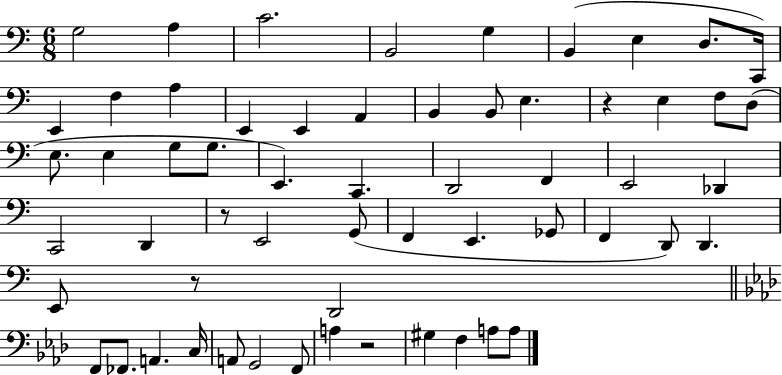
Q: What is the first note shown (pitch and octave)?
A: G3